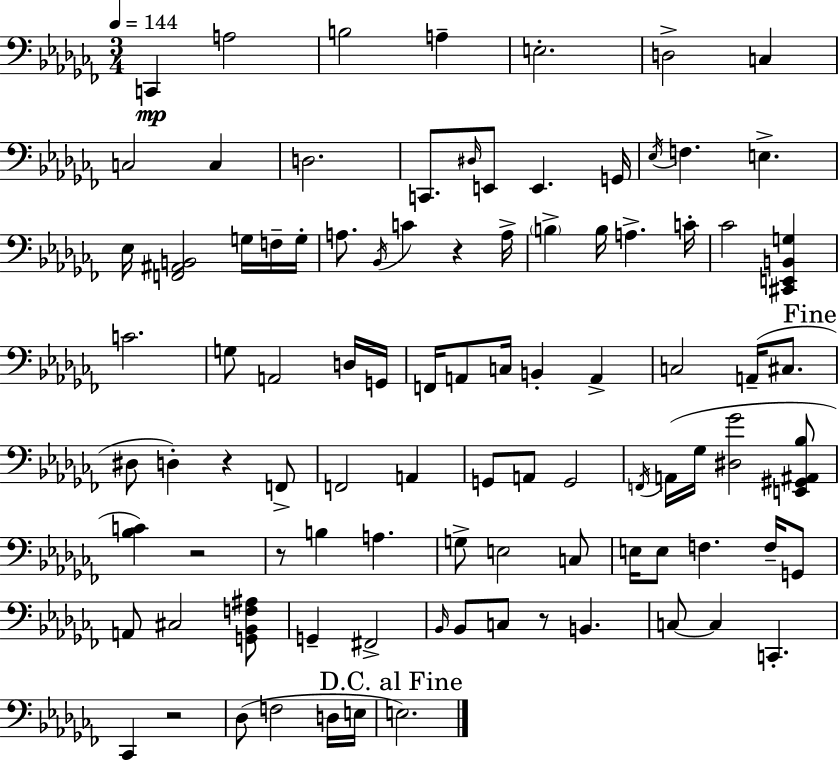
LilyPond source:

{
  \clef bass
  \numericTimeSignature
  \time 3/4
  \key aes \minor
  \tempo 4 = 144
  c,4\mp a2 | b2 a4-- | e2.-. | d2-> c4 | \break c2 c4 | d2. | c,8. \grace { dis16 } e,8 e,4. g,16 | \acciaccatura { ees16 } f4. e4.-> | \break ees16 <f, ais, b,>2 g16 f16-- g16-. | a8. \acciaccatura { bes,16 } c'4 r4 a16-> | \parenthesize b4-> b16 a4.-> c'16-. | ces'2 <cis, e, b, g>4 | \break c'2. | g8 a,2 d16 g,16 | f,16 a,8 c16 b,4-. a,4-> | c2 a,16--( cis8. | \break \once \override Score.RehearsalMark.break-visibility = #begin-of-line-invisible \once \override Score.RehearsalMark.self-alignment-X = #RIGHT \mark "Fine" dis8 d4-.) r4 f,8-> | f,2 a,4 | g,8 a,8 g,2 | \acciaccatura { f,16 }( a,16 ges16 <dis ges'>2 <e, gis, ais, bes>8 | \break <bes c'>4) r2 | r8 b4 a4. | g8-> e2 c8 | e16 e8 f4. f16-- g,8 | \break a,8 cis2 <g, bes, f ais>8 | g,4-- fis,2-> | \grace { bes,16 } bes,8 c8 r8 b,4. | c8~ c4 c,4.-. | \break ces,4 r2 | des8( f2 d16 e16 | e2.) | \once \override Score.RehearsalMark.break-visibility = #begin-of-line-invisible \once \override Score.RehearsalMark.self-alignment-X = #RIGHT \mark "D.C. al Fine" \bar "|."
}